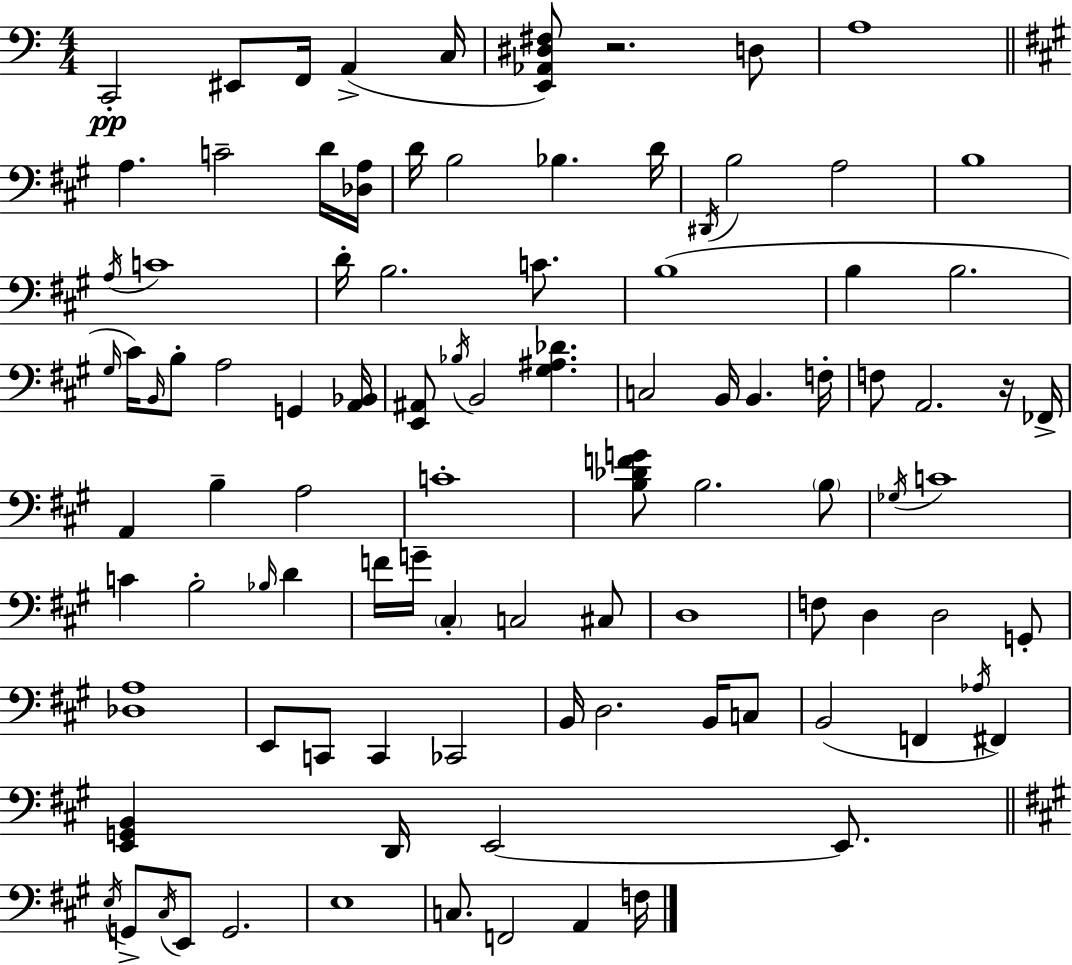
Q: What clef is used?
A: bass